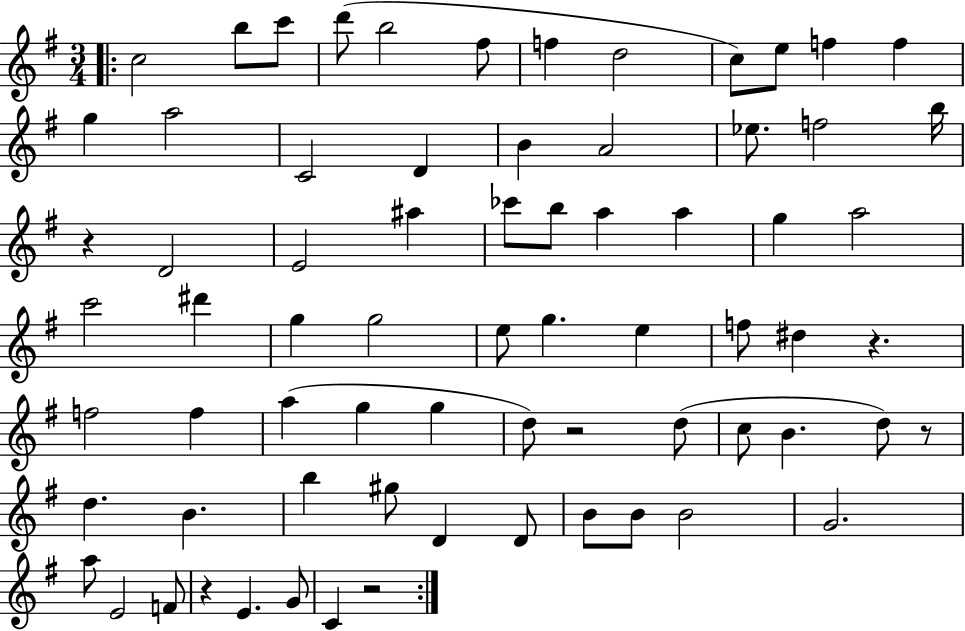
{
  \clef treble
  \numericTimeSignature
  \time 3/4
  \key g \major
  \repeat volta 2 { \bar ".|:" c''2 b''8 c'''8 | d'''8( b''2 fis''8 | f''4 d''2 | c''8) e''8 f''4 f''4 | \break g''4 a''2 | c'2 d'4 | b'4 a'2 | ees''8. f''2 b''16 | \break r4 d'2 | e'2 ais''4 | ces'''8 b''8 a''4 a''4 | g''4 a''2 | \break c'''2 dis'''4 | g''4 g''2 | e''8 g''4. e''4 | f''8 dis''4 r4. | \break f''2 f''4 | a''4( g''4 g''4 | d''8) r2 d''8( | c''8 b'4. d''8) r8 | \break d''4. b'4. | b''4 gis''8 d'4 d'8 | b'8 b'8 b'2 | g'2. | \break a''8 e'2 f'8 | r4 e'4. g'8 | c'4 r2 | }
}